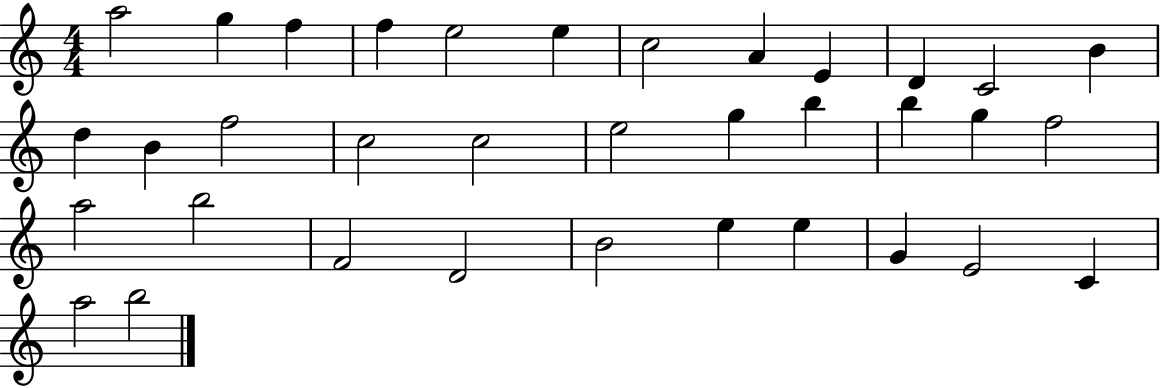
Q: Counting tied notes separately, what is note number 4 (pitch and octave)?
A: F5